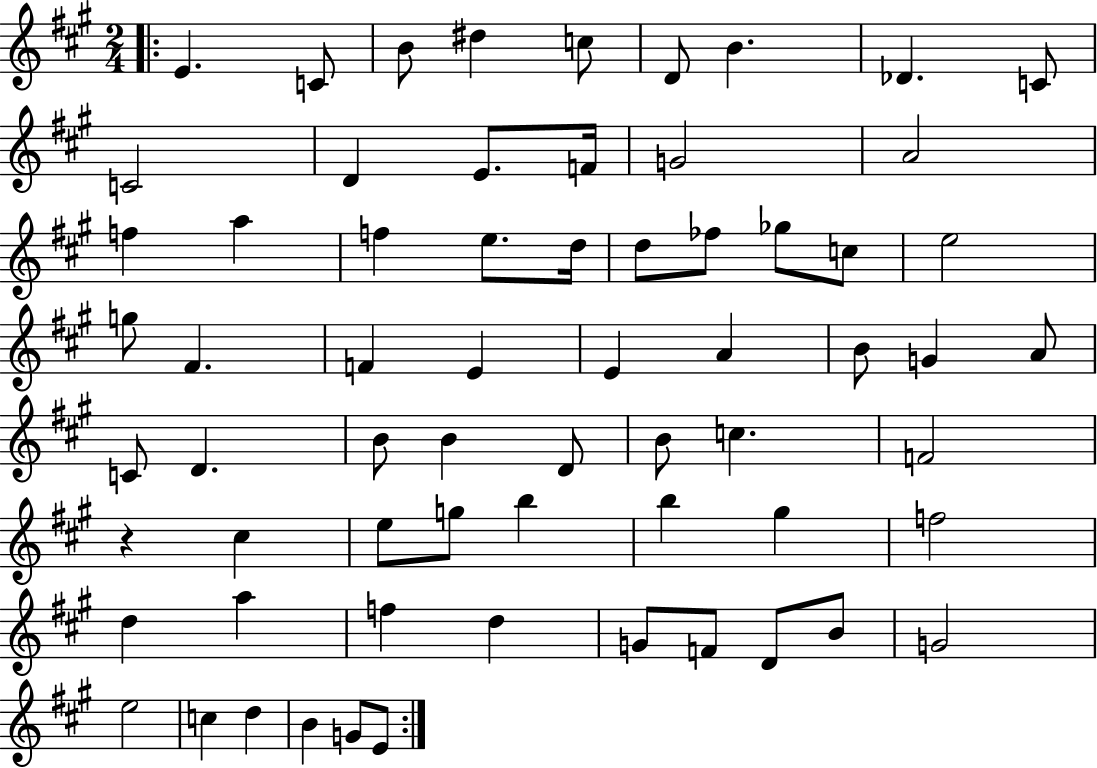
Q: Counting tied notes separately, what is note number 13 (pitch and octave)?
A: F4